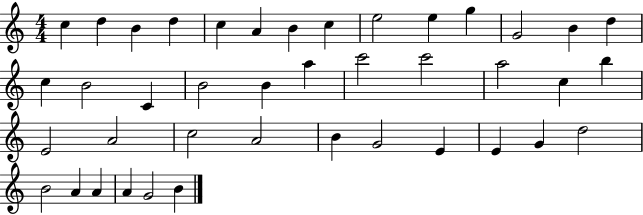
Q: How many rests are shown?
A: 0